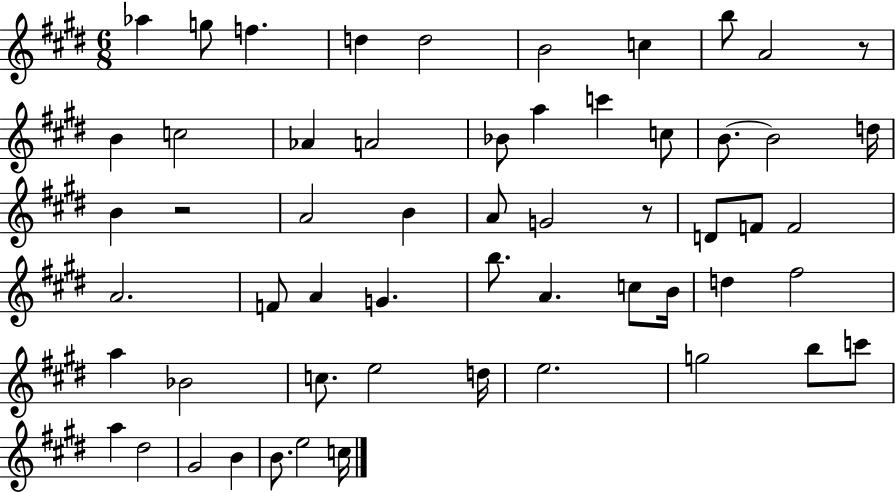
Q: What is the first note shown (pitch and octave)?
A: Ab5